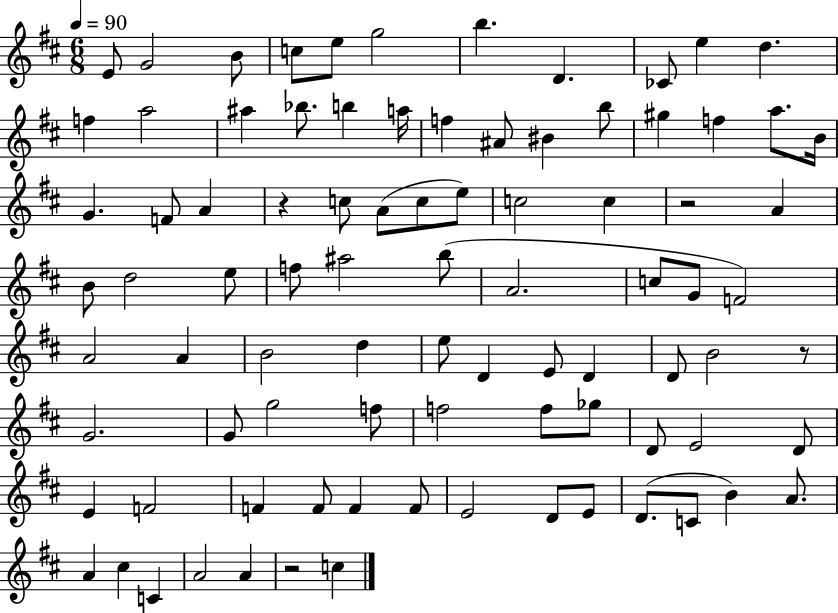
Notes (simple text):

E4/e G4/h B4/e C5/e E5/e G5/h B5/q. D4/q. Cb4/e E5/q D5/q. F5/q A5/h A#5/q Bb5/e. B5/q A5/s F5/q A#4/e B#4/q B5/e G#5/q F5/q A5/e. B4/s G4/q. F4/e A4/q R/q C5/e A4/e C5/e E5/e C5/h C5/q R/h A4/q B4/e D5/h E5/e F5/e A#5/h B5/e A4/h. C5/e G4/e F4/h A4/h A4/q B4/h D5/q E5/e D4/q E4/e D4/q D4/e B4/h R/e G4/h. G4/e G5/h F5/e F5/h F5/e Gb5/e D4/e E4/h D4/e E4/q F4/h F4/q F4/e F4/q F4/e E4/h D4/e E4/e D4/e. C4/e B4/q A4/e. A4/q C#5/q C4/q A4/h A4/q R/h C5/q